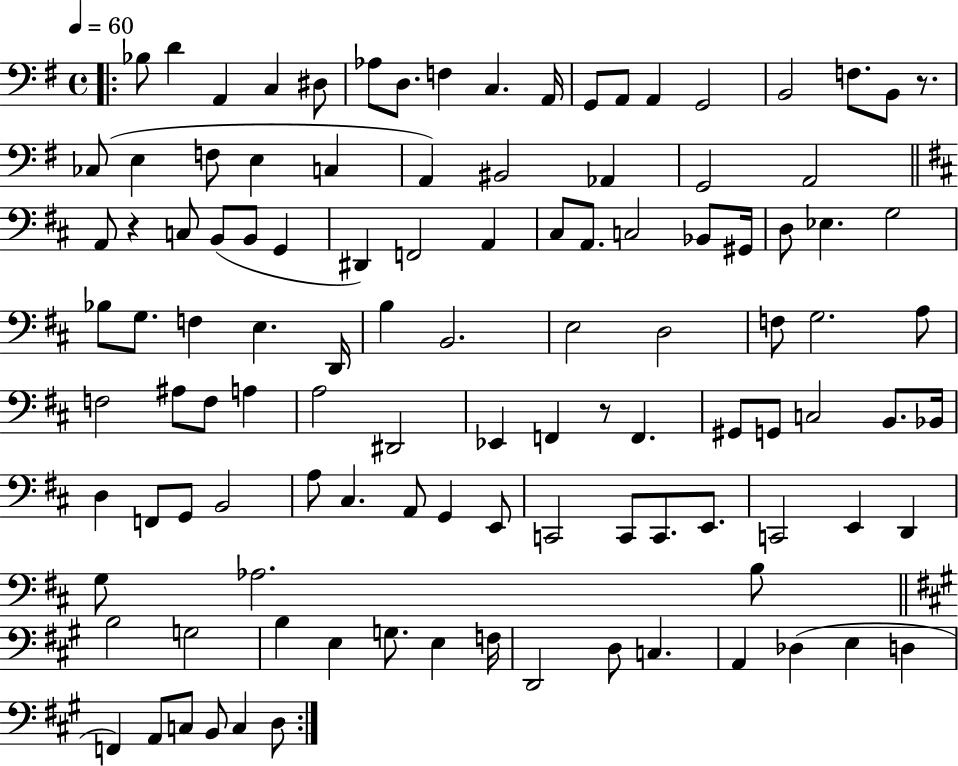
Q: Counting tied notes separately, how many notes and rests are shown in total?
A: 111